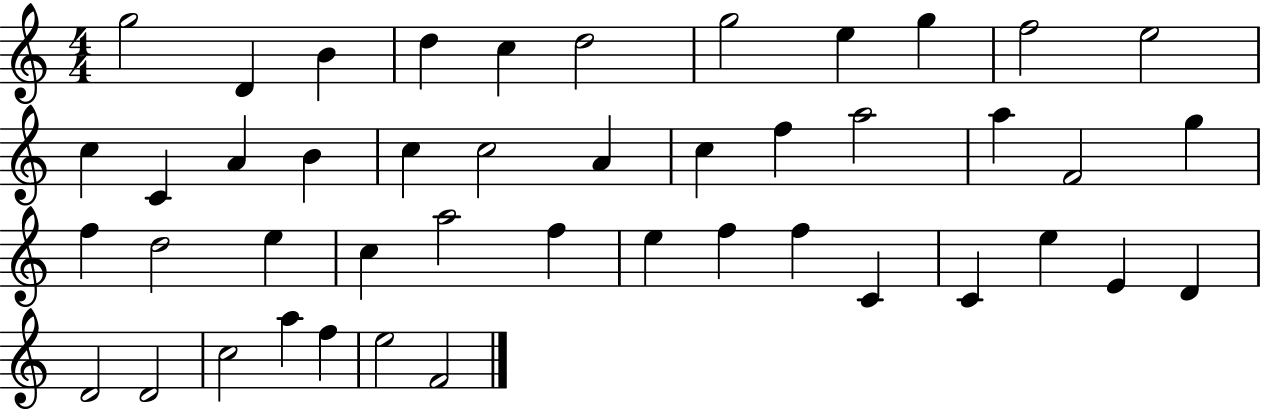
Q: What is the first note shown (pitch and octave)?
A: G5